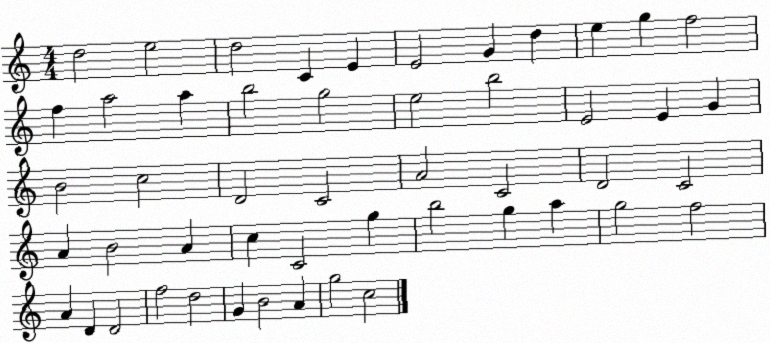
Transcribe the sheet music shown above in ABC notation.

X:1
T:
M:4/4
L:1/8
K:C
d4 e4 | d4 C2 E2 | E4 G2 d2 | e2 g2 f4 |
f2 a4 a2 | b4 g4 | e4 b4 | E4 E2 G2 |
B4 c4 | D4 C4 | A4 C4 | D4 C4 |
A2 B4 A2 | c2 C4 g2 | b4 g2 a2 | g4 f4 |
A2 D2 D4 | f4 d4 | G2 B4 A2 | g4 c4 |]